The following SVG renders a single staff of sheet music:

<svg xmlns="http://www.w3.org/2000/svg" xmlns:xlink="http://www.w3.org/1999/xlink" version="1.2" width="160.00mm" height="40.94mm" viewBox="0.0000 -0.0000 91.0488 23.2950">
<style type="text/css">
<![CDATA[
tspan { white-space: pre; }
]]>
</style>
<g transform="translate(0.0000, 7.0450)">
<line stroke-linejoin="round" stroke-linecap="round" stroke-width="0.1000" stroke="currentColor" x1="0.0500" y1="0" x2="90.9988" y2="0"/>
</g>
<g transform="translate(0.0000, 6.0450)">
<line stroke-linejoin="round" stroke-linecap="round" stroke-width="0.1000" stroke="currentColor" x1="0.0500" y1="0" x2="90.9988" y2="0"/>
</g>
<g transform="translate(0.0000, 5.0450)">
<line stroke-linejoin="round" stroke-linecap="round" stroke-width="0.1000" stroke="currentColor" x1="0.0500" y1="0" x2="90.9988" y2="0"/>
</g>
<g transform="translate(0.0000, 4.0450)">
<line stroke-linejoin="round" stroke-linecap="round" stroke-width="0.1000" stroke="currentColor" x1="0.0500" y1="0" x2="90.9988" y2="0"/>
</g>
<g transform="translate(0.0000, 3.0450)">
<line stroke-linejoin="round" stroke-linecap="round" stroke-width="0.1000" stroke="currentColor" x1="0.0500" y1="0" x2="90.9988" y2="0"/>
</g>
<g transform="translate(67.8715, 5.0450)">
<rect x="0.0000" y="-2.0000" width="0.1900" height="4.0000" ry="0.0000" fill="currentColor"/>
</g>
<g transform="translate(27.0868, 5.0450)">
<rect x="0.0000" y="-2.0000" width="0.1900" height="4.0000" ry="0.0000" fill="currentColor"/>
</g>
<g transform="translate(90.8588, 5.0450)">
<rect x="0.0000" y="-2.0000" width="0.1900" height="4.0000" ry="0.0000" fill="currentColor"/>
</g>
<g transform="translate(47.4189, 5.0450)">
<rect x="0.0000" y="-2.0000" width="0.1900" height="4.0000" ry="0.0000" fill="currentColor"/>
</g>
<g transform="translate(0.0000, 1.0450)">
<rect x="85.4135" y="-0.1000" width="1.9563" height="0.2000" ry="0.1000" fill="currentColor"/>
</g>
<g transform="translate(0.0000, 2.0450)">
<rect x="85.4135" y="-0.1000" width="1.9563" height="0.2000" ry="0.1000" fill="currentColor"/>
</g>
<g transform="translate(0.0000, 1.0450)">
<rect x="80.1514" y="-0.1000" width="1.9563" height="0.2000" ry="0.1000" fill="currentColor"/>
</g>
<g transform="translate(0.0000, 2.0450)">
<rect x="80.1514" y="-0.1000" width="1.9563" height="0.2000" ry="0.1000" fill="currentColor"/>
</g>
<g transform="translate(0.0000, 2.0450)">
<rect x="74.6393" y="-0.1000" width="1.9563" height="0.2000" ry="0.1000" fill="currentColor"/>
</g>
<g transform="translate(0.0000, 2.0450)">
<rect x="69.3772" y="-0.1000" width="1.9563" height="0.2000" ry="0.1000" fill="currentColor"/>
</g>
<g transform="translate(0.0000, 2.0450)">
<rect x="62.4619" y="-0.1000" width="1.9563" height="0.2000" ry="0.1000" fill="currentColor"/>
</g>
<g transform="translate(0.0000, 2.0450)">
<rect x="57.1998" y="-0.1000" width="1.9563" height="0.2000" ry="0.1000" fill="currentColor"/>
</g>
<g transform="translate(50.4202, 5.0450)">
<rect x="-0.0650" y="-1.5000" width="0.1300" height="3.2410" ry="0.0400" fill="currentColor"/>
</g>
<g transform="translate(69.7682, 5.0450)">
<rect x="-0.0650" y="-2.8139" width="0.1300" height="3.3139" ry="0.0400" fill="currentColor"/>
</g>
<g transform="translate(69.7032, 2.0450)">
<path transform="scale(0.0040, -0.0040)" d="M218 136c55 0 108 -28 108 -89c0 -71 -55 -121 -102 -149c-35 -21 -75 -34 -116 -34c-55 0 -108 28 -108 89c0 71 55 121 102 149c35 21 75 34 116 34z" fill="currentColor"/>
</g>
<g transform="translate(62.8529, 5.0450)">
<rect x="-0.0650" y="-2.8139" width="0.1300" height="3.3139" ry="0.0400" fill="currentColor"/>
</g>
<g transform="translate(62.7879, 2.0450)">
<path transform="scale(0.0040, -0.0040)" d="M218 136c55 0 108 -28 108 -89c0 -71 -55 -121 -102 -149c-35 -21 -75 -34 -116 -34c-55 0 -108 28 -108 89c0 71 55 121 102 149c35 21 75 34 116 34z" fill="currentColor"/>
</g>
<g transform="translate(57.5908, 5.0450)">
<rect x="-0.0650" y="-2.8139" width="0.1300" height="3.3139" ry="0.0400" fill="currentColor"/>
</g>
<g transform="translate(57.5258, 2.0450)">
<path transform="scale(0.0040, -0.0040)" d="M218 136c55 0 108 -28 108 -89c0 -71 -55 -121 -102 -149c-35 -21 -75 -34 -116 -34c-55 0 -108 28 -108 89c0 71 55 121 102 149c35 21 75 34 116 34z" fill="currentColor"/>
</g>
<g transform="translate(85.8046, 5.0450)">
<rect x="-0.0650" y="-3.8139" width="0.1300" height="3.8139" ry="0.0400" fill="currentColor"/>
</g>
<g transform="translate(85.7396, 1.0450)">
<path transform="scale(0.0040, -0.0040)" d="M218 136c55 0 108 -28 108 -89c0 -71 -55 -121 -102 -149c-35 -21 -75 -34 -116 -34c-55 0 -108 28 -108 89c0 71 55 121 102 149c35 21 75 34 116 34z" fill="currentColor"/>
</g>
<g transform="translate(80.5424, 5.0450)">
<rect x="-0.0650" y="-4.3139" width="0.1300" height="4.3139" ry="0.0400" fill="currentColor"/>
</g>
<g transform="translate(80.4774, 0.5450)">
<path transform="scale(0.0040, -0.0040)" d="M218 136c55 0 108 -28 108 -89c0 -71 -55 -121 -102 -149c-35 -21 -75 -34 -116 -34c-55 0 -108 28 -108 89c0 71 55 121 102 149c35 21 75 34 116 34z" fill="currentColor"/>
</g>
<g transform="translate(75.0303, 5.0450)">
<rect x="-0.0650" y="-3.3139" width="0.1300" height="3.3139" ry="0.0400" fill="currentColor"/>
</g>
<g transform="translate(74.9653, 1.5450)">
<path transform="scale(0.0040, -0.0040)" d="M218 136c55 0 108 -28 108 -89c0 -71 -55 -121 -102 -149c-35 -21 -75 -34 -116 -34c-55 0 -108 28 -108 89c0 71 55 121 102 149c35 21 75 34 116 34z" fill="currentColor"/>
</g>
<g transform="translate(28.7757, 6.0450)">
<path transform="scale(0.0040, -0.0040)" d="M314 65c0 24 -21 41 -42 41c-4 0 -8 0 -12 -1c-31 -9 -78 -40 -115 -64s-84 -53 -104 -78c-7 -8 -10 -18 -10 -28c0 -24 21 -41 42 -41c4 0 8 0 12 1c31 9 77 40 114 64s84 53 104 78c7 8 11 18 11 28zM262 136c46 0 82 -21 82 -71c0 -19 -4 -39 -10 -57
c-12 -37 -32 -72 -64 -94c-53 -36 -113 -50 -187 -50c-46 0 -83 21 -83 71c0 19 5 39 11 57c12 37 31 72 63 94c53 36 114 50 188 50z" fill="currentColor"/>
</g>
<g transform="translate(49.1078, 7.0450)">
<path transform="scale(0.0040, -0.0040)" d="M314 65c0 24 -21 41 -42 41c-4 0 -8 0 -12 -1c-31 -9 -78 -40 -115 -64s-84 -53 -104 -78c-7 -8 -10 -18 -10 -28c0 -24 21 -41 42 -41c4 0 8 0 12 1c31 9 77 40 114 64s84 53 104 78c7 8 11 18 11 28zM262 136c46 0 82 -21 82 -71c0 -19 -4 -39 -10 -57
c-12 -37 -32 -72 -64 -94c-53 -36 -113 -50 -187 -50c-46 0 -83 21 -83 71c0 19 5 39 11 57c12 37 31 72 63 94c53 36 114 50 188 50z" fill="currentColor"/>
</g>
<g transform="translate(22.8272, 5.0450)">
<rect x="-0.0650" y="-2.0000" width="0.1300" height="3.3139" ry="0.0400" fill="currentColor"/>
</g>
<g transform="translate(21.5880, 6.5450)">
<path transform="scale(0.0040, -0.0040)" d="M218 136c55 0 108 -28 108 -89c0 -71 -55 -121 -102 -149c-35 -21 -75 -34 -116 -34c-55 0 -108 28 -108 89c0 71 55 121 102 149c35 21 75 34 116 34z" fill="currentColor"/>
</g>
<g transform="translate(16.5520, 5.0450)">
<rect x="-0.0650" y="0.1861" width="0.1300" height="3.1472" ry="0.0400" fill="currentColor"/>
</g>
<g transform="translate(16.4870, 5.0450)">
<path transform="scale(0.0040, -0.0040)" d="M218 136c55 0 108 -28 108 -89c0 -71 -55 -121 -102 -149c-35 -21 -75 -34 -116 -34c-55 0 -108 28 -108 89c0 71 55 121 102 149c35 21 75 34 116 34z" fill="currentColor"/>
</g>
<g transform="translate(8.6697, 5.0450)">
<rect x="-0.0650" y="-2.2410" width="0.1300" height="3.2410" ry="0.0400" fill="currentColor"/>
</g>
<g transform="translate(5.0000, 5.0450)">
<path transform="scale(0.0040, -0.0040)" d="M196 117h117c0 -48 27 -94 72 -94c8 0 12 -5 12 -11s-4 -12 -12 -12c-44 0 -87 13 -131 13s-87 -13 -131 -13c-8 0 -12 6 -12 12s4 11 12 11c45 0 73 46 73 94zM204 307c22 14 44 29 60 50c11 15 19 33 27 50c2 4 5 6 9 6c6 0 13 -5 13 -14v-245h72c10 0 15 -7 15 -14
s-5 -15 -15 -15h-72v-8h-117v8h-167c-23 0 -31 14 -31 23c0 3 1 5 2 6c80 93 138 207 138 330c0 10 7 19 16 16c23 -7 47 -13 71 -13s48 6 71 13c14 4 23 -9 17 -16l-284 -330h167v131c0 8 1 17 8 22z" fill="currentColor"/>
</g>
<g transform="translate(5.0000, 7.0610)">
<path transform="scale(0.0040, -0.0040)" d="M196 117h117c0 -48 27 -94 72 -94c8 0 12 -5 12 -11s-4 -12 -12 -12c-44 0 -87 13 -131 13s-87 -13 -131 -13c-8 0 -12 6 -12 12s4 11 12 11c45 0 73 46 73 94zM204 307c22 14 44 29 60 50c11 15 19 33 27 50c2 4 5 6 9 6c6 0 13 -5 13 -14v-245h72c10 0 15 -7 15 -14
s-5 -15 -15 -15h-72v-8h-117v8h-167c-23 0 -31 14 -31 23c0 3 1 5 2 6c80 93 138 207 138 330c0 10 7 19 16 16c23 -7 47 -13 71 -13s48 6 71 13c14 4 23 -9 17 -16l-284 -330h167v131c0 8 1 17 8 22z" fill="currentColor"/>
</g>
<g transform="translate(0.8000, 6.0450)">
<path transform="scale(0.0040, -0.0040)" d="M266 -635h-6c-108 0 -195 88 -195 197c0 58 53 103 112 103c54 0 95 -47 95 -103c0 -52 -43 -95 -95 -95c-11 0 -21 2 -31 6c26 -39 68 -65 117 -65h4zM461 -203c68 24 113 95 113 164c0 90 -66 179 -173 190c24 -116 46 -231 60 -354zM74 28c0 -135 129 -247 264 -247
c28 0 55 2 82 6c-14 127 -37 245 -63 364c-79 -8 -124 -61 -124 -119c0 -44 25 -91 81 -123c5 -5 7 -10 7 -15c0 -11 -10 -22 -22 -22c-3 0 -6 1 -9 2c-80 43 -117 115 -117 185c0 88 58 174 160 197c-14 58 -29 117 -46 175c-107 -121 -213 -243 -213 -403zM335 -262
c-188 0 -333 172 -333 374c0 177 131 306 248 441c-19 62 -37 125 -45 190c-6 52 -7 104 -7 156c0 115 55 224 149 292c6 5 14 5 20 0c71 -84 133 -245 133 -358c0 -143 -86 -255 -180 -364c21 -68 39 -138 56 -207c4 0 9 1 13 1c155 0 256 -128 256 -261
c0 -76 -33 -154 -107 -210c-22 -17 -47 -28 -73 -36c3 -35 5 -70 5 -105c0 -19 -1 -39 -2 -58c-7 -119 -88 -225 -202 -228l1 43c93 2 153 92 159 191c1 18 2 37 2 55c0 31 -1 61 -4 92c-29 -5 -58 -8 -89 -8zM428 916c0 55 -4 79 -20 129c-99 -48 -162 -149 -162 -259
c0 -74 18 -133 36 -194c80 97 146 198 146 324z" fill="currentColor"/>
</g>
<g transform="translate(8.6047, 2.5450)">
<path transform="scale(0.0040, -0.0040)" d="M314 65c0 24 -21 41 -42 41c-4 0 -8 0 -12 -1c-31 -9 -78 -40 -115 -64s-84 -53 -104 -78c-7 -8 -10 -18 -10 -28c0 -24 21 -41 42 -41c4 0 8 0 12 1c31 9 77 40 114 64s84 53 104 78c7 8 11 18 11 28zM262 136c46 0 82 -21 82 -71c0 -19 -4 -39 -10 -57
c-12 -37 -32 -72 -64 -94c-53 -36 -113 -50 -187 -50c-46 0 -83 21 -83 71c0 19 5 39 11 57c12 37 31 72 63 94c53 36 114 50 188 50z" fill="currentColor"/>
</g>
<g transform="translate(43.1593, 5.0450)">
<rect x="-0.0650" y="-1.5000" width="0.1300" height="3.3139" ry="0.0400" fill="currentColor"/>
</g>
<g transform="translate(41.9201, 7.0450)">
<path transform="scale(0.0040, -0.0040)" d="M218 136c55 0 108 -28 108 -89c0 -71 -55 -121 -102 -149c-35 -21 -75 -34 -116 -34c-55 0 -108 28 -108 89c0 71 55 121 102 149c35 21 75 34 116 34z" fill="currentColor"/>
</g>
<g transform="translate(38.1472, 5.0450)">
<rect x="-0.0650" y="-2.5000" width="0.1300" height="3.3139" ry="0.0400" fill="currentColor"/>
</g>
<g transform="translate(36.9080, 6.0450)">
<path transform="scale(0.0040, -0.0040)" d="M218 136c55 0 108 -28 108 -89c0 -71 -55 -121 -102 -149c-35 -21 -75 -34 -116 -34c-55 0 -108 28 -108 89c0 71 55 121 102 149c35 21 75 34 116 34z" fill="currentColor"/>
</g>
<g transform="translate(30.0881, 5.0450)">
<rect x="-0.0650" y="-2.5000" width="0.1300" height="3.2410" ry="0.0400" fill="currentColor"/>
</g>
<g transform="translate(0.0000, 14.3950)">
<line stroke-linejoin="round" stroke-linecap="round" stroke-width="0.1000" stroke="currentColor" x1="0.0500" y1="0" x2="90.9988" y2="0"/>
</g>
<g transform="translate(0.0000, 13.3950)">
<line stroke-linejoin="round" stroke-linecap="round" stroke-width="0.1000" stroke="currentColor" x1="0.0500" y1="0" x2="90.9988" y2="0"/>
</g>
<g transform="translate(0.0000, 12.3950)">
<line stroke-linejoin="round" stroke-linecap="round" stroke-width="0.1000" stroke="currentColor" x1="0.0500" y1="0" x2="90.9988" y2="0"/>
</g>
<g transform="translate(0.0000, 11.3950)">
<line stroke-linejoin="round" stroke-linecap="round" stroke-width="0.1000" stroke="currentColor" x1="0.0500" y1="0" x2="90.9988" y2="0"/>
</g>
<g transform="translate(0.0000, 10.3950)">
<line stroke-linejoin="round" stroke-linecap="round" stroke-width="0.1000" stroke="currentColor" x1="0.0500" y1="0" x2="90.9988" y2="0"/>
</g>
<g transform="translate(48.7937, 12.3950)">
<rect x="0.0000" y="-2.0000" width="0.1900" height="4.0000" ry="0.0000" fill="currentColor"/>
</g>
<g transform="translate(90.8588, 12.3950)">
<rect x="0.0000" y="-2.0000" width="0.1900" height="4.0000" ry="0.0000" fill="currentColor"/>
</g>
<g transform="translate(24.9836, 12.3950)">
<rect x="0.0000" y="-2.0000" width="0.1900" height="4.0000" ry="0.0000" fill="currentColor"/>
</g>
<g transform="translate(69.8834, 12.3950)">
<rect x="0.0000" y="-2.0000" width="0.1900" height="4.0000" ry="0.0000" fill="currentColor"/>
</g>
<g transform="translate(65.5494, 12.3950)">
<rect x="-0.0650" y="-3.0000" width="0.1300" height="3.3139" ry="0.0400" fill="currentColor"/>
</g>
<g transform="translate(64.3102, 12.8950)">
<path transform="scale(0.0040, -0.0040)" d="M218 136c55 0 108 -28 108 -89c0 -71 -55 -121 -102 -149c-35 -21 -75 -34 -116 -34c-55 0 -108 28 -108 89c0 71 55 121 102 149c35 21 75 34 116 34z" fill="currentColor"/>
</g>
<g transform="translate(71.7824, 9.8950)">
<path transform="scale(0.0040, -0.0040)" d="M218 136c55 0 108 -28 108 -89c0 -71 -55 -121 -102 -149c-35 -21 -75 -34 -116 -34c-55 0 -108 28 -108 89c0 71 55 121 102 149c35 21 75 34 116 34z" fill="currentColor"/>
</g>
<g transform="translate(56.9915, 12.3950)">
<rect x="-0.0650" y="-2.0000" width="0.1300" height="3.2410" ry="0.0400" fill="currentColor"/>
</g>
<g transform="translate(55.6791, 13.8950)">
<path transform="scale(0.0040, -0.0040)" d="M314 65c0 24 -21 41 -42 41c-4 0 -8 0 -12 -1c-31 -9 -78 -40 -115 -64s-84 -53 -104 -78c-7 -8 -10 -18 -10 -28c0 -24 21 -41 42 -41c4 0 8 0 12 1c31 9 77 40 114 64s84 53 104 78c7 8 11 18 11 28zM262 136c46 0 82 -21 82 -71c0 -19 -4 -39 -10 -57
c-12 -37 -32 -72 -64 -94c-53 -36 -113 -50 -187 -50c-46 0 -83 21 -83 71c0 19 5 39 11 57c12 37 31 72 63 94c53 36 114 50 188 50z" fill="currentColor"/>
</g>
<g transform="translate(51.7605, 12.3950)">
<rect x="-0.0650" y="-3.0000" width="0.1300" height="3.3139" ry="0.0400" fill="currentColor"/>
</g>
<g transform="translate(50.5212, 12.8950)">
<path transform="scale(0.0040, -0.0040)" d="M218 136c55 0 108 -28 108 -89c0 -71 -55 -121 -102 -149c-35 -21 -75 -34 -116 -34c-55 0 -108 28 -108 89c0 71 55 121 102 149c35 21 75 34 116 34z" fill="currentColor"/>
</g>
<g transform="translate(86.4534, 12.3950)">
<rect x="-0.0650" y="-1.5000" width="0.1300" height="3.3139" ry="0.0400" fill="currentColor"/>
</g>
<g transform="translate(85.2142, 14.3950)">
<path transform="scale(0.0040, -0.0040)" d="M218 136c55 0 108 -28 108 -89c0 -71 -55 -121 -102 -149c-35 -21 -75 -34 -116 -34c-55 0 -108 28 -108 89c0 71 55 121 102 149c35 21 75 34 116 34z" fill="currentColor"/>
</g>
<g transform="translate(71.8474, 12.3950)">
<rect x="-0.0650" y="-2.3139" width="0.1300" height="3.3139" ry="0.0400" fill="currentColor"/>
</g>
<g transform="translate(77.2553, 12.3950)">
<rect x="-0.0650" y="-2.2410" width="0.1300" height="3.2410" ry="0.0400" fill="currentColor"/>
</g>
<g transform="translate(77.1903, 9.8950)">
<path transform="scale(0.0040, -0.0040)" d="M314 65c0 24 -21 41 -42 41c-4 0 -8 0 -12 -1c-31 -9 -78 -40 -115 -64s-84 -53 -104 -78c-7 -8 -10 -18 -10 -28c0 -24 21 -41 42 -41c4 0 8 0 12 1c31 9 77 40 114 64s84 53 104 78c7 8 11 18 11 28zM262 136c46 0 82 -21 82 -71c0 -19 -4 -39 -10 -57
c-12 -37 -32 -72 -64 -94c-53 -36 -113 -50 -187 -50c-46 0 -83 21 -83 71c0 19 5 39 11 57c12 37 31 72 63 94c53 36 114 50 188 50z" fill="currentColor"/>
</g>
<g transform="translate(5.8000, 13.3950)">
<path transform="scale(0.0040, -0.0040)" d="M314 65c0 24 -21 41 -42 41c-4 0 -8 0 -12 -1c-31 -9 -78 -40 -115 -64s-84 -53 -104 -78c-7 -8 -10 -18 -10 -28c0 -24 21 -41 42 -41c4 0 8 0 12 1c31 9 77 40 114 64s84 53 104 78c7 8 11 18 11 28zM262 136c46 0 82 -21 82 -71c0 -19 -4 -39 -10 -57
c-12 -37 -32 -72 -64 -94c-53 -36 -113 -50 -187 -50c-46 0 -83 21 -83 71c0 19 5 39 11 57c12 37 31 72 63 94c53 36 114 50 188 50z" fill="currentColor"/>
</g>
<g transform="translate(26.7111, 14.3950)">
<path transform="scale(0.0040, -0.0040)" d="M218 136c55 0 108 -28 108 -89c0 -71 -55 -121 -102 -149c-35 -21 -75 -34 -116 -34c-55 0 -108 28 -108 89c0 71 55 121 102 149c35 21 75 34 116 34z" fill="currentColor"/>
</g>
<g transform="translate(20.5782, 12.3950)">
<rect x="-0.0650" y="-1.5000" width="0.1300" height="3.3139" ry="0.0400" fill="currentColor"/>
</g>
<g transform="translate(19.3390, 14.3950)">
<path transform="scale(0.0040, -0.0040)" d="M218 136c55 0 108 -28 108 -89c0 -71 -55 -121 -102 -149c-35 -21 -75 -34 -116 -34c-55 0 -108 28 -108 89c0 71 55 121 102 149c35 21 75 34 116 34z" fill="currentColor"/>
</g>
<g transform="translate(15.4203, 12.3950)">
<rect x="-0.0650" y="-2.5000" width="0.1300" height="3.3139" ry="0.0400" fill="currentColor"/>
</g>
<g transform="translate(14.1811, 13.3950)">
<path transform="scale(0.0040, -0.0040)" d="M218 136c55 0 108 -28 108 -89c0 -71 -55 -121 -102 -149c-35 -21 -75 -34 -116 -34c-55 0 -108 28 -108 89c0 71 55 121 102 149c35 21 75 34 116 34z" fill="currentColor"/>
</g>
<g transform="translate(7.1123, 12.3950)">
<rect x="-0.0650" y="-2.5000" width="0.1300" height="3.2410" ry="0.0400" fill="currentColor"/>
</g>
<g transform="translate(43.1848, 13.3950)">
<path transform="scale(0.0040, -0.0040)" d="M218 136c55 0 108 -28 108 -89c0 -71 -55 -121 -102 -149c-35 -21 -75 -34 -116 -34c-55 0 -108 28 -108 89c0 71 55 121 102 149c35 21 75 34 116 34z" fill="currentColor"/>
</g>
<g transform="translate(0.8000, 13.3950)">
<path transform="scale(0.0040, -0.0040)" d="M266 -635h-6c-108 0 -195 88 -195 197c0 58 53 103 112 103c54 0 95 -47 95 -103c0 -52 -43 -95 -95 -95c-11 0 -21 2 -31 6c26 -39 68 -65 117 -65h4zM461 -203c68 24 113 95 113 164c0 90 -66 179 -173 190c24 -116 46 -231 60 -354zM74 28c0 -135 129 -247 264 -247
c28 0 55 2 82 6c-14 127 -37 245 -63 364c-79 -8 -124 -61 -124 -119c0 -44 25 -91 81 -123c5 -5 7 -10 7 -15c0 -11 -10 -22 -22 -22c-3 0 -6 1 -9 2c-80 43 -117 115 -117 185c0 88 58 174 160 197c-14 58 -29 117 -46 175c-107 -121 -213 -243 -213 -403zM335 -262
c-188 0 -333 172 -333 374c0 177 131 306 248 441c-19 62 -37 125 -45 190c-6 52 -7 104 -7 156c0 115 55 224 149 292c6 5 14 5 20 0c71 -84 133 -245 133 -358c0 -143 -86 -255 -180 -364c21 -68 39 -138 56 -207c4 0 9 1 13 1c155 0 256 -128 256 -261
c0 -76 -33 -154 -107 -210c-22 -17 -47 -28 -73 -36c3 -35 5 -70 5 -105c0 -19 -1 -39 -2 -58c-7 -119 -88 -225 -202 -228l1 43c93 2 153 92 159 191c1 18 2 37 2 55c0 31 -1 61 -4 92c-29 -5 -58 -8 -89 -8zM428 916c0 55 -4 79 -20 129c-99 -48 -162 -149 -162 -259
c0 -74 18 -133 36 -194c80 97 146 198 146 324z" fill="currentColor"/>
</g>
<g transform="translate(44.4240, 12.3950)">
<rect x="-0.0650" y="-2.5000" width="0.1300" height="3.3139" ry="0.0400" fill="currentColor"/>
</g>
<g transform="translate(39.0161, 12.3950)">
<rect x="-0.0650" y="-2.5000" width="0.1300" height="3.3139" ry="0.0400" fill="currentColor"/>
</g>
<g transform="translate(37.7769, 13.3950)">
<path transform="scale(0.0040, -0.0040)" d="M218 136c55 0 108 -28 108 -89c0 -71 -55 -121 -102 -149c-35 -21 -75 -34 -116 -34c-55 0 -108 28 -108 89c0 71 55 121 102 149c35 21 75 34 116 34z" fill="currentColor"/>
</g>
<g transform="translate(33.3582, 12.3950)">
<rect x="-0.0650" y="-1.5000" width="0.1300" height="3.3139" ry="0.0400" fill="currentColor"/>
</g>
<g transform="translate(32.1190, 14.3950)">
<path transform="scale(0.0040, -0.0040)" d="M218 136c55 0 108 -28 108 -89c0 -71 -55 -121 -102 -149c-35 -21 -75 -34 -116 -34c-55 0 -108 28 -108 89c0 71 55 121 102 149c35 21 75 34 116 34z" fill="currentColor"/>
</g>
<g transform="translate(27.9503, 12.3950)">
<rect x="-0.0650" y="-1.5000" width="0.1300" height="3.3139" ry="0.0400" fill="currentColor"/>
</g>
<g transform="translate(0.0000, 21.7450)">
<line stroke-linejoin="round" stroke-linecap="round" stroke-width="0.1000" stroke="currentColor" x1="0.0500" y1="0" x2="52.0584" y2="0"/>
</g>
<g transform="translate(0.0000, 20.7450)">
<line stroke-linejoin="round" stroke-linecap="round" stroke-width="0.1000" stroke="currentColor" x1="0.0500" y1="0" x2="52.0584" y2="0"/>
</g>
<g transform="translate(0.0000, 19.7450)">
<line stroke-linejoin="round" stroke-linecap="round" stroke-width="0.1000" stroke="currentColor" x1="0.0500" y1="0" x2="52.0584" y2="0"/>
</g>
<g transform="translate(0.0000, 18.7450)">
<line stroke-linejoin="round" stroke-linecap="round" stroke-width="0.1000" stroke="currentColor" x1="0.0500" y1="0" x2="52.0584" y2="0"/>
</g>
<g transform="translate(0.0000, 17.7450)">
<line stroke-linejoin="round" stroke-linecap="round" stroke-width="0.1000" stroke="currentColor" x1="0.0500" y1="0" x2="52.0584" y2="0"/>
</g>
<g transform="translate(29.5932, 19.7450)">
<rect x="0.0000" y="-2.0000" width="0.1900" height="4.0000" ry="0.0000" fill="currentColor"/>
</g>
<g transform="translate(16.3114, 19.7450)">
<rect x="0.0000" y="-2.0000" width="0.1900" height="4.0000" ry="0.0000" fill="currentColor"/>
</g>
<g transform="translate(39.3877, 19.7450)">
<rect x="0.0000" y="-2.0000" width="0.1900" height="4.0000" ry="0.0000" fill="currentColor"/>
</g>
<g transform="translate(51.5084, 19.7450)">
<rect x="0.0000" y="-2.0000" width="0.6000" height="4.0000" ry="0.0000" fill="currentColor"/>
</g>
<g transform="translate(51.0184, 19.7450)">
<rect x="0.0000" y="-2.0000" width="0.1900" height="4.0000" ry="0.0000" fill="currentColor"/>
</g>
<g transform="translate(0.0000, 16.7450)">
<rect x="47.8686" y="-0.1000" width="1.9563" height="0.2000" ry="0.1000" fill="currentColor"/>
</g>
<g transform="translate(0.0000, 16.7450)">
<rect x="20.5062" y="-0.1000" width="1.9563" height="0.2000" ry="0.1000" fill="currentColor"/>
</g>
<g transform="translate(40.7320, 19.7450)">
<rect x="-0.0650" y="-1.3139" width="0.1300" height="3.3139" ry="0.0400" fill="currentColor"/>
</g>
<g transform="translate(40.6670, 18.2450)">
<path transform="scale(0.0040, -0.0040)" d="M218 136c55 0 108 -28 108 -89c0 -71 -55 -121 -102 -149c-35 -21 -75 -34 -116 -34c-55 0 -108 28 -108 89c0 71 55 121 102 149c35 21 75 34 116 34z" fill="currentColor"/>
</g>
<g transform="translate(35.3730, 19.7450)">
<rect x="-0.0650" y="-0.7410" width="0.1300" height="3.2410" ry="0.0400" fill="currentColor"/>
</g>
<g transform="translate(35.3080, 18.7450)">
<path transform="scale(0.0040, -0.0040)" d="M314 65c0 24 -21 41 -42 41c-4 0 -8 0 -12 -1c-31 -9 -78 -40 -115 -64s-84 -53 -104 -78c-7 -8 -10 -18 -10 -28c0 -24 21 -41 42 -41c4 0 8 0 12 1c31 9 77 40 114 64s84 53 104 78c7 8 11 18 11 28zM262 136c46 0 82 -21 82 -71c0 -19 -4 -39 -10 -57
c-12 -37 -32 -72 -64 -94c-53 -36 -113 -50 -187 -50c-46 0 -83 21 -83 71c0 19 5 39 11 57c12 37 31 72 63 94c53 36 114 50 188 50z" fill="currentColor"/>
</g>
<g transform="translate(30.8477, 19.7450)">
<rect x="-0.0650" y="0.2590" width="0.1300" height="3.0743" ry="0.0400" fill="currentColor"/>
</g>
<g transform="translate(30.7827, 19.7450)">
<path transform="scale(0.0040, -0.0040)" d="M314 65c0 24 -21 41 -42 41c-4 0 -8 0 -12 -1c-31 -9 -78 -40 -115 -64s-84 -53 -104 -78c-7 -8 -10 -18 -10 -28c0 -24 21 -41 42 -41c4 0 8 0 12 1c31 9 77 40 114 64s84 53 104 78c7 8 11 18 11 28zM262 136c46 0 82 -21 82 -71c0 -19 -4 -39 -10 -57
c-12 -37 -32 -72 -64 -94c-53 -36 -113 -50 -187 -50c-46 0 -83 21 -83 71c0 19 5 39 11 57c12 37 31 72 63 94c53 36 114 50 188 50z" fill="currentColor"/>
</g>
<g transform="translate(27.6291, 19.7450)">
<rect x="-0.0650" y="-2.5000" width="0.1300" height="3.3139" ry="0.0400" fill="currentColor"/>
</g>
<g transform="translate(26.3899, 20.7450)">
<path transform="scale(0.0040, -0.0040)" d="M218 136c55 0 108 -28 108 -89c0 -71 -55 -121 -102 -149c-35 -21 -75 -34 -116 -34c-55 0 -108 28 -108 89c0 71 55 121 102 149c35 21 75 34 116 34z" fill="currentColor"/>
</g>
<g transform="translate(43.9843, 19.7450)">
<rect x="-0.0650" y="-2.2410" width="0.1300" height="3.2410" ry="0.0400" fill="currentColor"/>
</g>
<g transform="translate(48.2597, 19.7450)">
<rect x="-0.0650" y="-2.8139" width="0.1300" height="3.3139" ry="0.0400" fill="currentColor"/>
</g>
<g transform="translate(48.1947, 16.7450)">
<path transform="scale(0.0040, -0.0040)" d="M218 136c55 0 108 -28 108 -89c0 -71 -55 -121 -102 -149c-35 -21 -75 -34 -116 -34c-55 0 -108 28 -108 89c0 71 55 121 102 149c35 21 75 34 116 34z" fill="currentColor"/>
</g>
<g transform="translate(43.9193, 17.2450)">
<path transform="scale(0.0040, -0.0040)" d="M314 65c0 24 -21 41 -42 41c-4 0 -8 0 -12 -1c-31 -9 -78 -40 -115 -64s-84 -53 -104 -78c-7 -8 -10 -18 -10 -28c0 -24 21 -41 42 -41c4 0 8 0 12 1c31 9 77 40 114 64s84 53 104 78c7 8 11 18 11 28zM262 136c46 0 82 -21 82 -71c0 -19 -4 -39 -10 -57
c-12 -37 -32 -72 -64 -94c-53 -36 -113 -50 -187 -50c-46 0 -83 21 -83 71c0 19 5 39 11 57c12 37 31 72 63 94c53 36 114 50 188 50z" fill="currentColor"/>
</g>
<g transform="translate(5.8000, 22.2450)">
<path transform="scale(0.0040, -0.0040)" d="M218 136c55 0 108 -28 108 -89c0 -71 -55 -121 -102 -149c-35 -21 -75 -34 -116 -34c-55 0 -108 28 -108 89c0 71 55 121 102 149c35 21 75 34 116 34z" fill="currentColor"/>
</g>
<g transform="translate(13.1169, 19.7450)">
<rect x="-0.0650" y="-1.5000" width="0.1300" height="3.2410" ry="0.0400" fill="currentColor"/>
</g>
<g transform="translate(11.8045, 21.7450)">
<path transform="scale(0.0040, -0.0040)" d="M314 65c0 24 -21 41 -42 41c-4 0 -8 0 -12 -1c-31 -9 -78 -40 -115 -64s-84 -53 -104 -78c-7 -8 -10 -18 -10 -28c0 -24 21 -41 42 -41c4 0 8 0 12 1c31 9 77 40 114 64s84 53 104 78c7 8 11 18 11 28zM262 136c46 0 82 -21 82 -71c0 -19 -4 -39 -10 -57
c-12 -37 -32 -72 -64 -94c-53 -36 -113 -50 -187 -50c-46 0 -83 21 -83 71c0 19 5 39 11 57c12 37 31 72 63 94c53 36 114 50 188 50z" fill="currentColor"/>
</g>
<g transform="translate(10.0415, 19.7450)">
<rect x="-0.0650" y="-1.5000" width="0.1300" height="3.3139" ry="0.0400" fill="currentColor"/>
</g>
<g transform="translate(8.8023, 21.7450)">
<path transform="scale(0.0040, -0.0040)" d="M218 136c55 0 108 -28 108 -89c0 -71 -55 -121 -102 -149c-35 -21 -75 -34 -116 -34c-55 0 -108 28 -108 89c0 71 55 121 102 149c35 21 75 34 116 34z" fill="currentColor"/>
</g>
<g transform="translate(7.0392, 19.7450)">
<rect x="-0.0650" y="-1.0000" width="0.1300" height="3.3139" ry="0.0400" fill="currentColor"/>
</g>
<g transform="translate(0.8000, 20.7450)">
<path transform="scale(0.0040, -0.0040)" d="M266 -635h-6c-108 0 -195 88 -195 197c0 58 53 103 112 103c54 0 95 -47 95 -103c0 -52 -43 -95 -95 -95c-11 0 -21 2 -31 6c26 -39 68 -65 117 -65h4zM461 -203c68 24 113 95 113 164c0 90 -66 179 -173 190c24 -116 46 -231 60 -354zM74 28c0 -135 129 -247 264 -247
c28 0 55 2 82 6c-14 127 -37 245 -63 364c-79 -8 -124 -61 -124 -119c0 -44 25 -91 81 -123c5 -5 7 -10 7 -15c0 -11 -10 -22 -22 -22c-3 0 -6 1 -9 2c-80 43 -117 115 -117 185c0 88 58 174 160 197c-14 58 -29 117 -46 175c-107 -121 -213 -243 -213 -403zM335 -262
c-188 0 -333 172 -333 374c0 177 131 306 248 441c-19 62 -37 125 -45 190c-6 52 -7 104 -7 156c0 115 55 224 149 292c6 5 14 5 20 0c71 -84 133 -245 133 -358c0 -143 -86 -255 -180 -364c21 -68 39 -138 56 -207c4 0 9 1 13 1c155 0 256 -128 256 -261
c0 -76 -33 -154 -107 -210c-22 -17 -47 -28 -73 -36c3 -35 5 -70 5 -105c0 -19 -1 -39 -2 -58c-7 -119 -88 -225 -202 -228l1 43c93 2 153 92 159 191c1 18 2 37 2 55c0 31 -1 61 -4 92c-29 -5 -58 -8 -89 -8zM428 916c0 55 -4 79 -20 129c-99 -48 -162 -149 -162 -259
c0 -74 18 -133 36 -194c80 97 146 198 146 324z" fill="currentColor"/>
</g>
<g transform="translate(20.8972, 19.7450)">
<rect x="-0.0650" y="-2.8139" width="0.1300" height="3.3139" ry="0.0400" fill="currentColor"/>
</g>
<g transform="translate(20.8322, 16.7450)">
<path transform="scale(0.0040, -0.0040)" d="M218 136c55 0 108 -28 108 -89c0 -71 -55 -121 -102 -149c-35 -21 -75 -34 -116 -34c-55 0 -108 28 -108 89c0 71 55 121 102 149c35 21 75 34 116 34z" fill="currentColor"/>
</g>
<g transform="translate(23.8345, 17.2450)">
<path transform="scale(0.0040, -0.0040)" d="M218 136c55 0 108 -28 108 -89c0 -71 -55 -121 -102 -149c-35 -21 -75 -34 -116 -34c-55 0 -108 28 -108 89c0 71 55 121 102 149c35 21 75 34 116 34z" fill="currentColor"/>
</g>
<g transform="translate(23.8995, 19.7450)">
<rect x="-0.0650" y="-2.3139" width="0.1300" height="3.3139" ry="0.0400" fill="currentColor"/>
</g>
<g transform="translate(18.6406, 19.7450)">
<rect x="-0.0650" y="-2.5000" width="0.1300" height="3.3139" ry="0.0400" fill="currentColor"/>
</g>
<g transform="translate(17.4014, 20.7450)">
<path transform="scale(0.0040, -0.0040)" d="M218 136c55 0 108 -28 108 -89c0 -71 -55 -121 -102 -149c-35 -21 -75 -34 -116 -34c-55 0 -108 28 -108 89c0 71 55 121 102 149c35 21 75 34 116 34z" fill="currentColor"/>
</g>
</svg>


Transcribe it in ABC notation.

X:1
T:
M:4/4
L:1/8
K:C
g4 B2 F2 | G4 G2 E2 | E4 a2 a2 | a2 b2 d'2 c'2 |
G4 G2 E2 | E2 E2 G2 G2 | A2 F4 A2 | g2 g4 E2 |
D2 E2 E4 | G2 a2 g2 G2 | B4 d4 | e2 g4 a2 |]